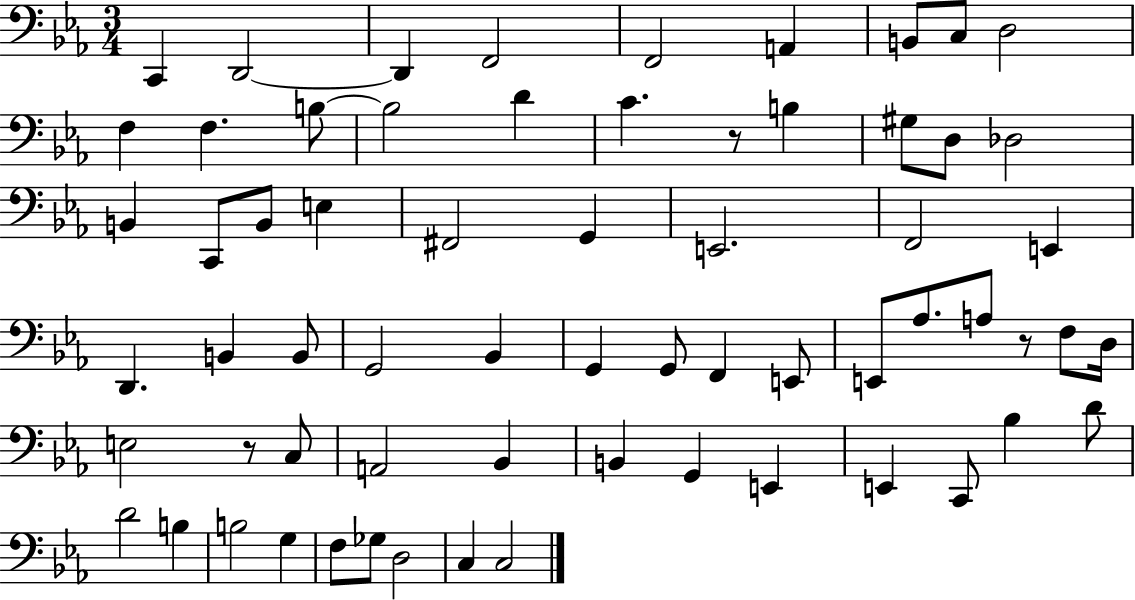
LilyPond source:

{
  \clef bass
  \numericTimeSignature
  \time 3/4
  \key ees \major
  c,4 d,2~ | d,4 f,2 | f,2 a,4 | b,8 c8 d2 | \break f4 f4. b8~ | b2 d'4 | c'4. r8 b4 | gis8 d8 des2 | \break b,4 c,8 b,8 e4 | fis,2 g,4 | e,2. | f,2 e,4 | \break d,4. b,4 b,8 | g,2 bes,4 | g,4 g,8 f,4 e,8 | e,8 aes8. a8 r8 f8 d16 | \break e2 r8 c8 | a,2 bes,4 | b,4 g,4 e,4 | e,4 c,8 bes4 d'8 | \break d'2 b4 | b2 g4 | f8 ges8 d2 | c4 c2 | \break \bar "|."
}